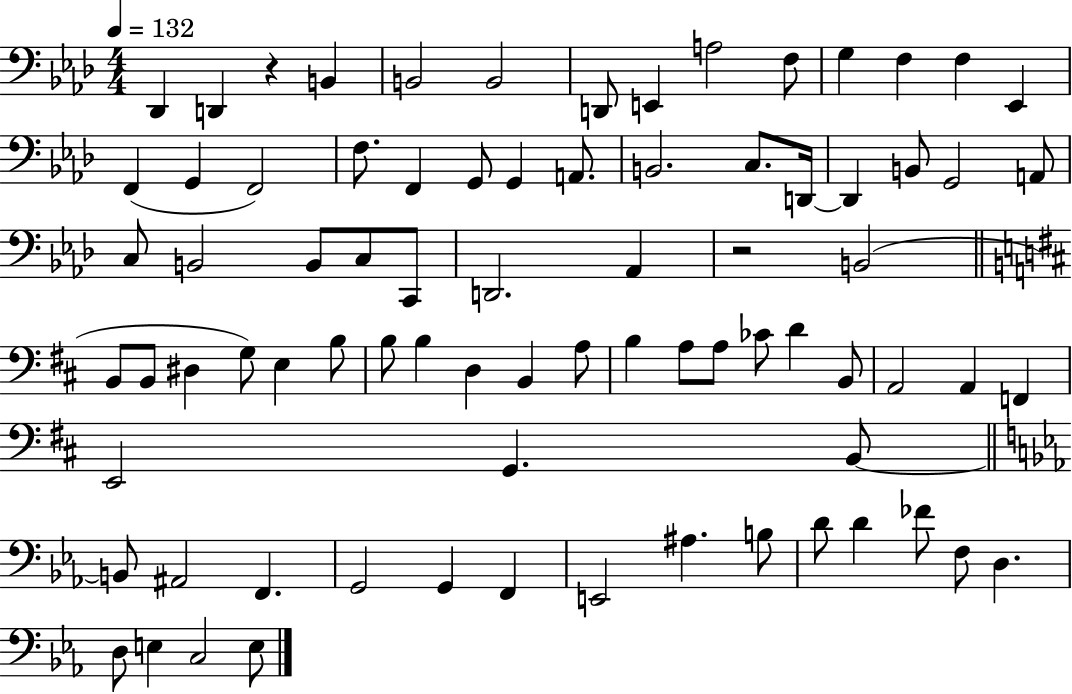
X:1
T:
M:4/4
L:1/8
Q:1/4=132
K:Ab clef=bass
D,,2 =D,,2 z2 =B,,2 | =B,,4 =B,,4 | =D,, =E,,2 =A,4 F, | G,2 F,2 F,2 E,,2 |
(F,,2 G,,2 F,,4) | F,3/2 F,,2 G,, G,,2 =A,,3/2 | =B,,6 C,3/2 =D,,/2- | =D,,2 =B,, G,,4 =A,, |
C, =B,,4 =B,, C, C,, | =D,,6 A,,2 | z4 (=B,,4 ||
K:Bm clef=bass
B,, B,, ^D,2 G,) E,2 B, | B, B,2 D,2 B,,2 A, | B,2 A, A, _C D2 B,, | A,,4 A,,2 =F,,2 |
E,,4 G,,3 B,,- ||
K:Cm clef=bass
=B,, ^A,,4 F,,3 | G,,4 G,,2 F,,2 | =E,,4 ^A,3 =B, | D D2 _F =F, D,3 |
D, =E,2 C,4 =E, |]